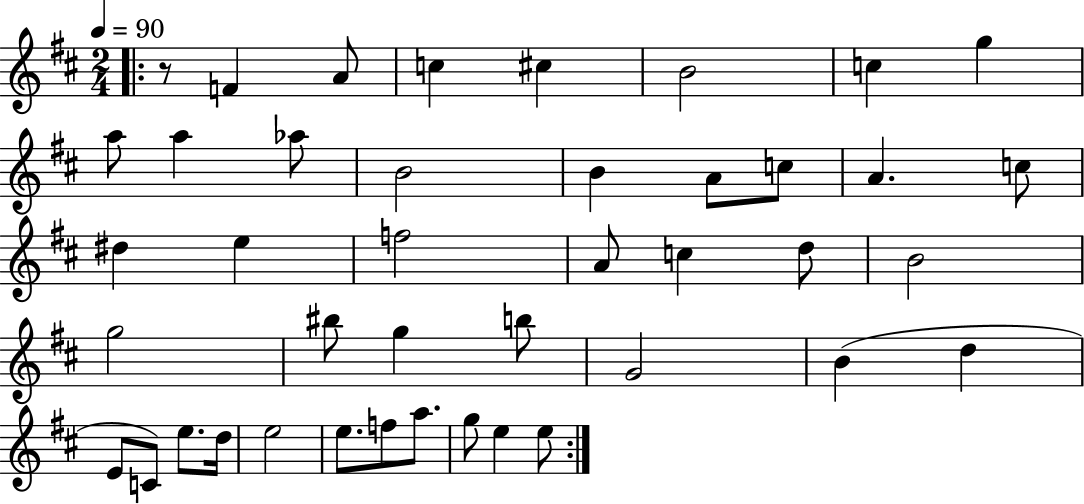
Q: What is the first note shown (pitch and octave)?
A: F4